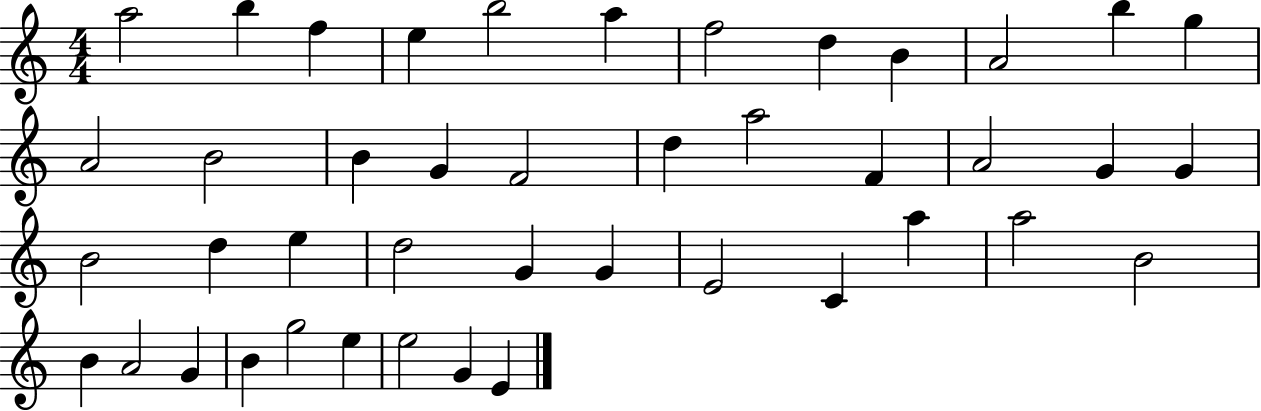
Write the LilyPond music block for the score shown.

{
  \clef treble
  \numericTimeSignature
  \time 4/4
  \key c \major
  a''2 b''4 f''4 | e''4 b''2 a''4 | f''2 d''4 b'4 | a'2 b''4 g''4 | \break a'2 b'2 | b'4 g'4 f'2 | d''4 a''2 f'4 | a'2 g'4 g'4 | \break b'2 d''4 e''4 | d''2 g'4 g'4 | e'2 c'4 a''4 | a''2 b'2 | \break b'4 a'2 g'4 | b'4 g''2 e''4 | e''2 g'4 e'4 | \bar "|."
}